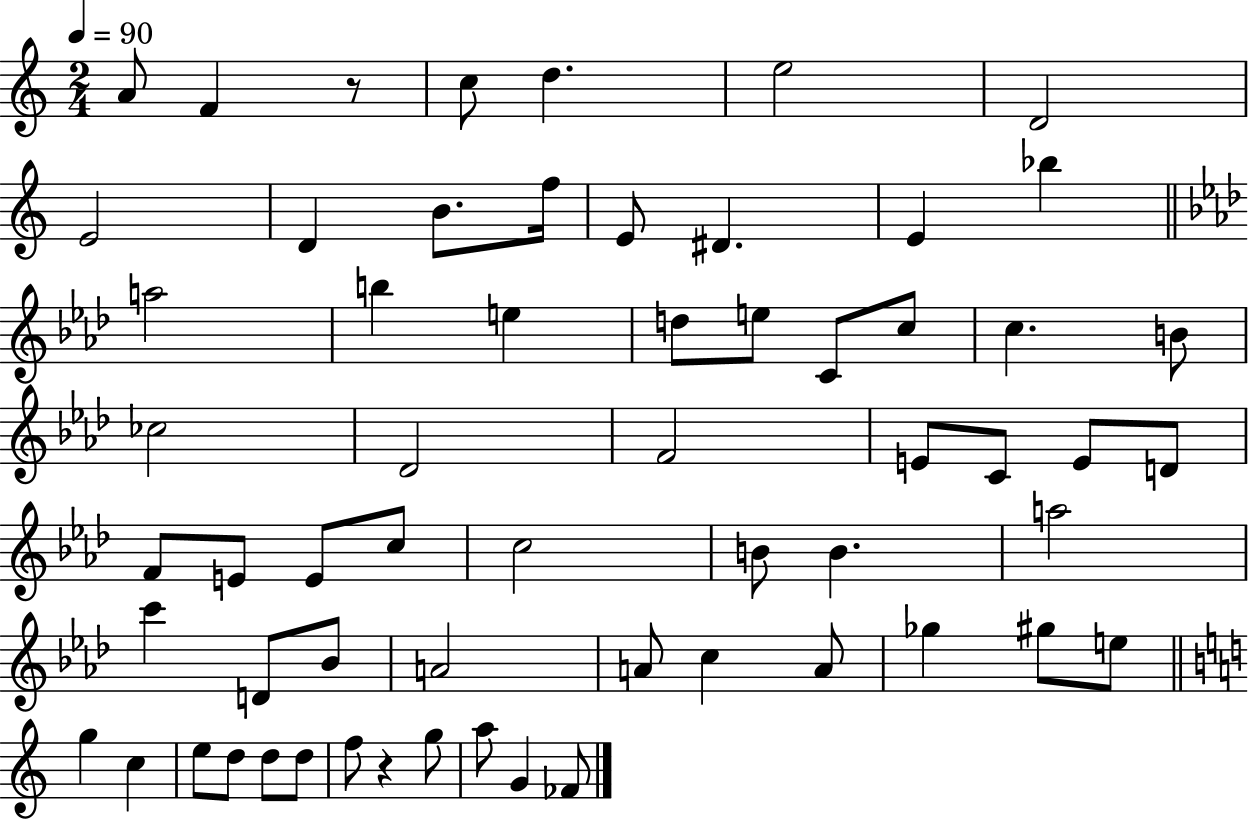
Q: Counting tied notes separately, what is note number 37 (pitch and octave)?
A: B4